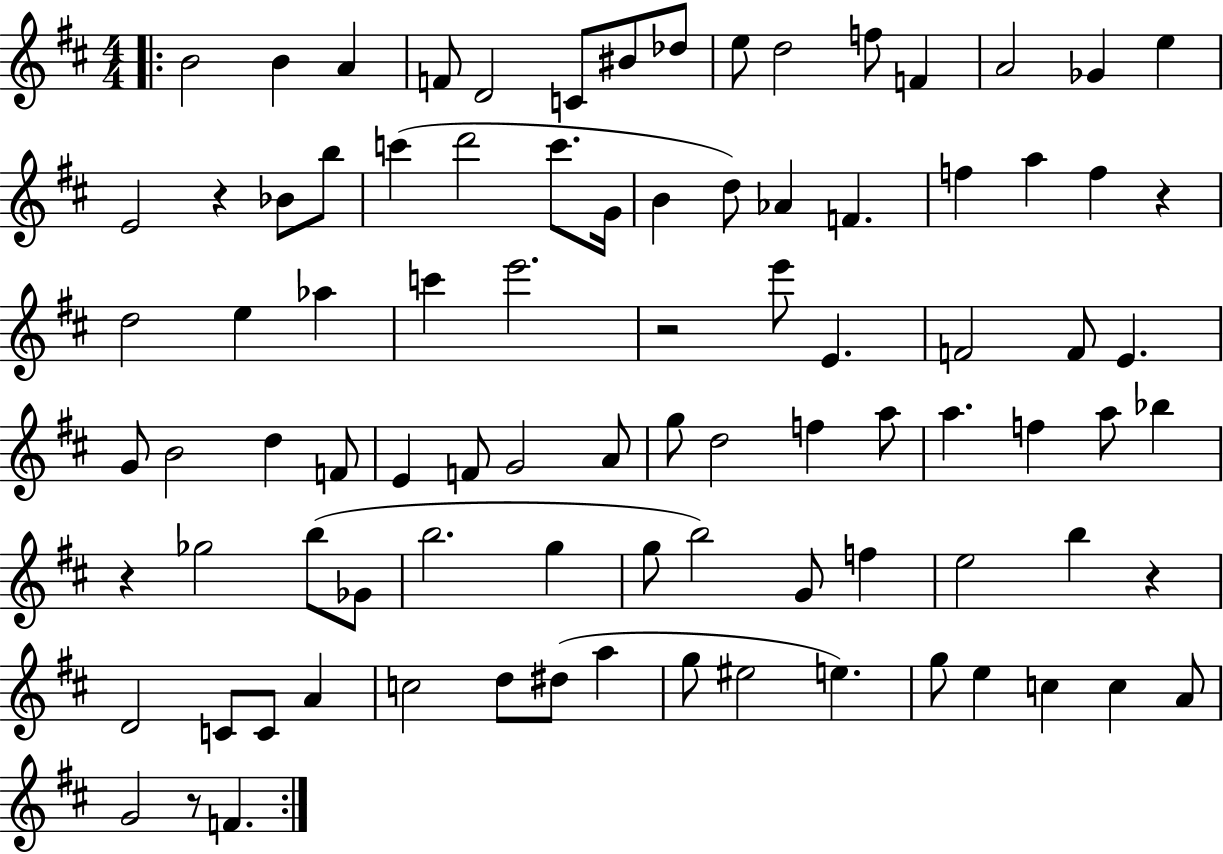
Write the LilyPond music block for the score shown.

{
  \clef treble
  \numericTimeSignature
  \time 4/4
  \key d \major
  \repeat volta 2 { \bar ".|:" b'2 b'4 a'4 | f'8 d'2 c'8 bis'8 des''8 | e''8 d''2 f''8 f'4 | a'2 ges'4 e''4 | \break e'2 r4 bes'8 b''8 | c'''4( d'''2 c'''8. g'16 | b'4 d''8) aes'4 f'4. | f''4 a''4 f''4 r4 | \break d''2 e''4 aes''4 | c'''4 e'''2. | r2 e'''8 e'4. | f'2 f'8 e'4. | \break g'8 b'2 d''4 f'8 | e'4 f'8 g'2 a'8 | g''8 d''2 f''4 a''8 | a''4. f''4 a''8 bes''4 | \break r4 ges''2 b''8( ges'8 | b''2. g''4 | g''8 b''2) g'8 f''4 | e''2 b''4 r4 | \break d'2 c'8 c'8 a'4 | c''2 d''8 dis''8( a''4 | g''8 eis''2 e''4.) | g''8 e''4 c''4 c''4 a'8 | \break g'2 r8 f'4. | }
}